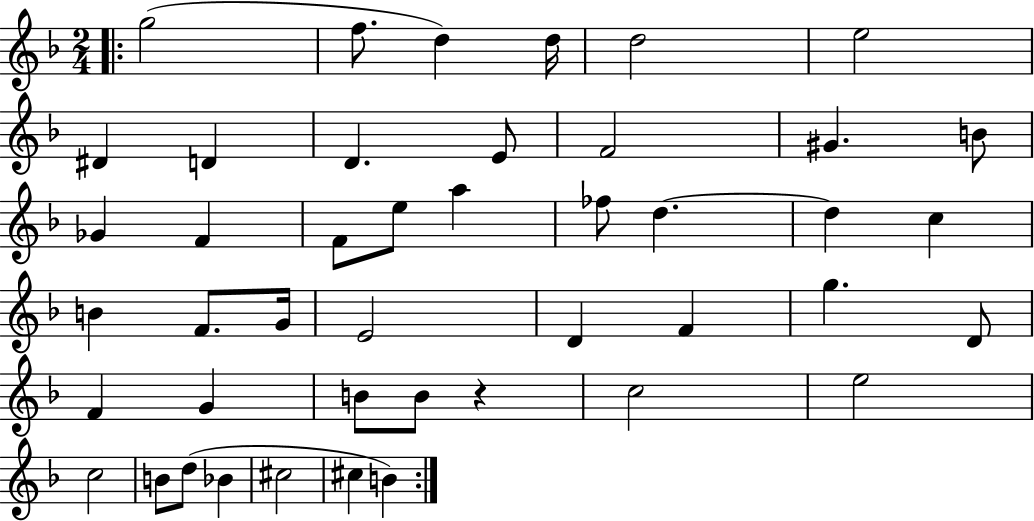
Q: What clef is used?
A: treble